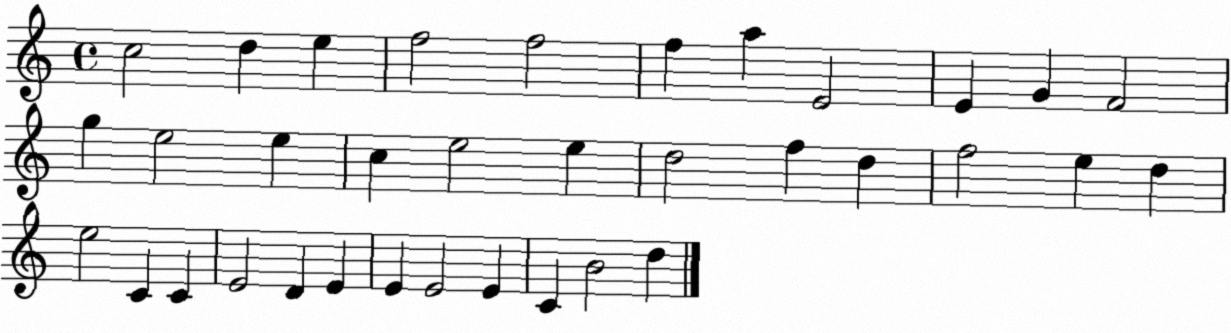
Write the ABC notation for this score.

X:1
T:
M:C
L:1/8
K:C
c4 d2 e2 | f4 f4 | f2 a2 E4 | E2 G2 F4 |
g2 e4 e2 | c2 e4 e2 | d4 f2 d2 | f4 e2 d2 |
e4 C2 C2 | E4 D2 E2 | E2 E4 E2 | C2 B4 d2 |]